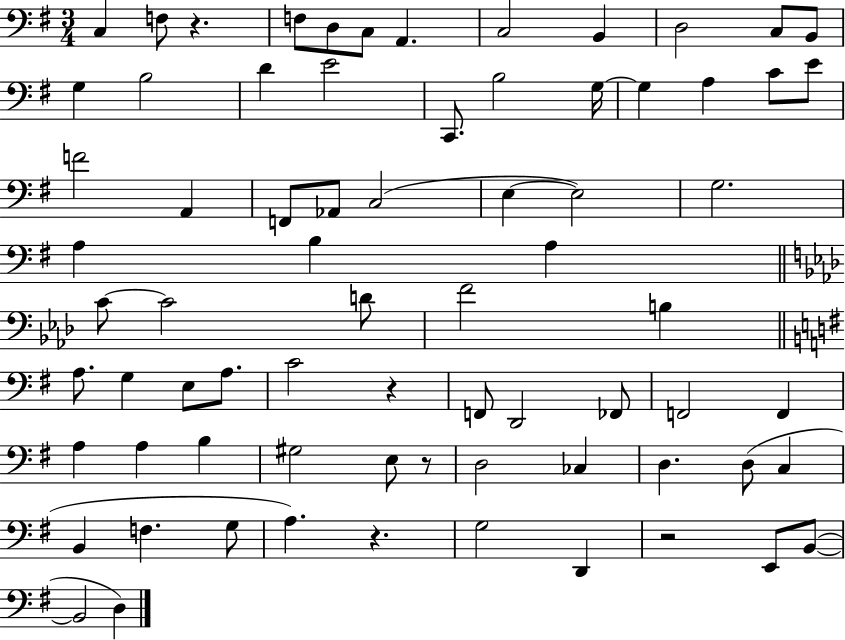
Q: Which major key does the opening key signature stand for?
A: G major